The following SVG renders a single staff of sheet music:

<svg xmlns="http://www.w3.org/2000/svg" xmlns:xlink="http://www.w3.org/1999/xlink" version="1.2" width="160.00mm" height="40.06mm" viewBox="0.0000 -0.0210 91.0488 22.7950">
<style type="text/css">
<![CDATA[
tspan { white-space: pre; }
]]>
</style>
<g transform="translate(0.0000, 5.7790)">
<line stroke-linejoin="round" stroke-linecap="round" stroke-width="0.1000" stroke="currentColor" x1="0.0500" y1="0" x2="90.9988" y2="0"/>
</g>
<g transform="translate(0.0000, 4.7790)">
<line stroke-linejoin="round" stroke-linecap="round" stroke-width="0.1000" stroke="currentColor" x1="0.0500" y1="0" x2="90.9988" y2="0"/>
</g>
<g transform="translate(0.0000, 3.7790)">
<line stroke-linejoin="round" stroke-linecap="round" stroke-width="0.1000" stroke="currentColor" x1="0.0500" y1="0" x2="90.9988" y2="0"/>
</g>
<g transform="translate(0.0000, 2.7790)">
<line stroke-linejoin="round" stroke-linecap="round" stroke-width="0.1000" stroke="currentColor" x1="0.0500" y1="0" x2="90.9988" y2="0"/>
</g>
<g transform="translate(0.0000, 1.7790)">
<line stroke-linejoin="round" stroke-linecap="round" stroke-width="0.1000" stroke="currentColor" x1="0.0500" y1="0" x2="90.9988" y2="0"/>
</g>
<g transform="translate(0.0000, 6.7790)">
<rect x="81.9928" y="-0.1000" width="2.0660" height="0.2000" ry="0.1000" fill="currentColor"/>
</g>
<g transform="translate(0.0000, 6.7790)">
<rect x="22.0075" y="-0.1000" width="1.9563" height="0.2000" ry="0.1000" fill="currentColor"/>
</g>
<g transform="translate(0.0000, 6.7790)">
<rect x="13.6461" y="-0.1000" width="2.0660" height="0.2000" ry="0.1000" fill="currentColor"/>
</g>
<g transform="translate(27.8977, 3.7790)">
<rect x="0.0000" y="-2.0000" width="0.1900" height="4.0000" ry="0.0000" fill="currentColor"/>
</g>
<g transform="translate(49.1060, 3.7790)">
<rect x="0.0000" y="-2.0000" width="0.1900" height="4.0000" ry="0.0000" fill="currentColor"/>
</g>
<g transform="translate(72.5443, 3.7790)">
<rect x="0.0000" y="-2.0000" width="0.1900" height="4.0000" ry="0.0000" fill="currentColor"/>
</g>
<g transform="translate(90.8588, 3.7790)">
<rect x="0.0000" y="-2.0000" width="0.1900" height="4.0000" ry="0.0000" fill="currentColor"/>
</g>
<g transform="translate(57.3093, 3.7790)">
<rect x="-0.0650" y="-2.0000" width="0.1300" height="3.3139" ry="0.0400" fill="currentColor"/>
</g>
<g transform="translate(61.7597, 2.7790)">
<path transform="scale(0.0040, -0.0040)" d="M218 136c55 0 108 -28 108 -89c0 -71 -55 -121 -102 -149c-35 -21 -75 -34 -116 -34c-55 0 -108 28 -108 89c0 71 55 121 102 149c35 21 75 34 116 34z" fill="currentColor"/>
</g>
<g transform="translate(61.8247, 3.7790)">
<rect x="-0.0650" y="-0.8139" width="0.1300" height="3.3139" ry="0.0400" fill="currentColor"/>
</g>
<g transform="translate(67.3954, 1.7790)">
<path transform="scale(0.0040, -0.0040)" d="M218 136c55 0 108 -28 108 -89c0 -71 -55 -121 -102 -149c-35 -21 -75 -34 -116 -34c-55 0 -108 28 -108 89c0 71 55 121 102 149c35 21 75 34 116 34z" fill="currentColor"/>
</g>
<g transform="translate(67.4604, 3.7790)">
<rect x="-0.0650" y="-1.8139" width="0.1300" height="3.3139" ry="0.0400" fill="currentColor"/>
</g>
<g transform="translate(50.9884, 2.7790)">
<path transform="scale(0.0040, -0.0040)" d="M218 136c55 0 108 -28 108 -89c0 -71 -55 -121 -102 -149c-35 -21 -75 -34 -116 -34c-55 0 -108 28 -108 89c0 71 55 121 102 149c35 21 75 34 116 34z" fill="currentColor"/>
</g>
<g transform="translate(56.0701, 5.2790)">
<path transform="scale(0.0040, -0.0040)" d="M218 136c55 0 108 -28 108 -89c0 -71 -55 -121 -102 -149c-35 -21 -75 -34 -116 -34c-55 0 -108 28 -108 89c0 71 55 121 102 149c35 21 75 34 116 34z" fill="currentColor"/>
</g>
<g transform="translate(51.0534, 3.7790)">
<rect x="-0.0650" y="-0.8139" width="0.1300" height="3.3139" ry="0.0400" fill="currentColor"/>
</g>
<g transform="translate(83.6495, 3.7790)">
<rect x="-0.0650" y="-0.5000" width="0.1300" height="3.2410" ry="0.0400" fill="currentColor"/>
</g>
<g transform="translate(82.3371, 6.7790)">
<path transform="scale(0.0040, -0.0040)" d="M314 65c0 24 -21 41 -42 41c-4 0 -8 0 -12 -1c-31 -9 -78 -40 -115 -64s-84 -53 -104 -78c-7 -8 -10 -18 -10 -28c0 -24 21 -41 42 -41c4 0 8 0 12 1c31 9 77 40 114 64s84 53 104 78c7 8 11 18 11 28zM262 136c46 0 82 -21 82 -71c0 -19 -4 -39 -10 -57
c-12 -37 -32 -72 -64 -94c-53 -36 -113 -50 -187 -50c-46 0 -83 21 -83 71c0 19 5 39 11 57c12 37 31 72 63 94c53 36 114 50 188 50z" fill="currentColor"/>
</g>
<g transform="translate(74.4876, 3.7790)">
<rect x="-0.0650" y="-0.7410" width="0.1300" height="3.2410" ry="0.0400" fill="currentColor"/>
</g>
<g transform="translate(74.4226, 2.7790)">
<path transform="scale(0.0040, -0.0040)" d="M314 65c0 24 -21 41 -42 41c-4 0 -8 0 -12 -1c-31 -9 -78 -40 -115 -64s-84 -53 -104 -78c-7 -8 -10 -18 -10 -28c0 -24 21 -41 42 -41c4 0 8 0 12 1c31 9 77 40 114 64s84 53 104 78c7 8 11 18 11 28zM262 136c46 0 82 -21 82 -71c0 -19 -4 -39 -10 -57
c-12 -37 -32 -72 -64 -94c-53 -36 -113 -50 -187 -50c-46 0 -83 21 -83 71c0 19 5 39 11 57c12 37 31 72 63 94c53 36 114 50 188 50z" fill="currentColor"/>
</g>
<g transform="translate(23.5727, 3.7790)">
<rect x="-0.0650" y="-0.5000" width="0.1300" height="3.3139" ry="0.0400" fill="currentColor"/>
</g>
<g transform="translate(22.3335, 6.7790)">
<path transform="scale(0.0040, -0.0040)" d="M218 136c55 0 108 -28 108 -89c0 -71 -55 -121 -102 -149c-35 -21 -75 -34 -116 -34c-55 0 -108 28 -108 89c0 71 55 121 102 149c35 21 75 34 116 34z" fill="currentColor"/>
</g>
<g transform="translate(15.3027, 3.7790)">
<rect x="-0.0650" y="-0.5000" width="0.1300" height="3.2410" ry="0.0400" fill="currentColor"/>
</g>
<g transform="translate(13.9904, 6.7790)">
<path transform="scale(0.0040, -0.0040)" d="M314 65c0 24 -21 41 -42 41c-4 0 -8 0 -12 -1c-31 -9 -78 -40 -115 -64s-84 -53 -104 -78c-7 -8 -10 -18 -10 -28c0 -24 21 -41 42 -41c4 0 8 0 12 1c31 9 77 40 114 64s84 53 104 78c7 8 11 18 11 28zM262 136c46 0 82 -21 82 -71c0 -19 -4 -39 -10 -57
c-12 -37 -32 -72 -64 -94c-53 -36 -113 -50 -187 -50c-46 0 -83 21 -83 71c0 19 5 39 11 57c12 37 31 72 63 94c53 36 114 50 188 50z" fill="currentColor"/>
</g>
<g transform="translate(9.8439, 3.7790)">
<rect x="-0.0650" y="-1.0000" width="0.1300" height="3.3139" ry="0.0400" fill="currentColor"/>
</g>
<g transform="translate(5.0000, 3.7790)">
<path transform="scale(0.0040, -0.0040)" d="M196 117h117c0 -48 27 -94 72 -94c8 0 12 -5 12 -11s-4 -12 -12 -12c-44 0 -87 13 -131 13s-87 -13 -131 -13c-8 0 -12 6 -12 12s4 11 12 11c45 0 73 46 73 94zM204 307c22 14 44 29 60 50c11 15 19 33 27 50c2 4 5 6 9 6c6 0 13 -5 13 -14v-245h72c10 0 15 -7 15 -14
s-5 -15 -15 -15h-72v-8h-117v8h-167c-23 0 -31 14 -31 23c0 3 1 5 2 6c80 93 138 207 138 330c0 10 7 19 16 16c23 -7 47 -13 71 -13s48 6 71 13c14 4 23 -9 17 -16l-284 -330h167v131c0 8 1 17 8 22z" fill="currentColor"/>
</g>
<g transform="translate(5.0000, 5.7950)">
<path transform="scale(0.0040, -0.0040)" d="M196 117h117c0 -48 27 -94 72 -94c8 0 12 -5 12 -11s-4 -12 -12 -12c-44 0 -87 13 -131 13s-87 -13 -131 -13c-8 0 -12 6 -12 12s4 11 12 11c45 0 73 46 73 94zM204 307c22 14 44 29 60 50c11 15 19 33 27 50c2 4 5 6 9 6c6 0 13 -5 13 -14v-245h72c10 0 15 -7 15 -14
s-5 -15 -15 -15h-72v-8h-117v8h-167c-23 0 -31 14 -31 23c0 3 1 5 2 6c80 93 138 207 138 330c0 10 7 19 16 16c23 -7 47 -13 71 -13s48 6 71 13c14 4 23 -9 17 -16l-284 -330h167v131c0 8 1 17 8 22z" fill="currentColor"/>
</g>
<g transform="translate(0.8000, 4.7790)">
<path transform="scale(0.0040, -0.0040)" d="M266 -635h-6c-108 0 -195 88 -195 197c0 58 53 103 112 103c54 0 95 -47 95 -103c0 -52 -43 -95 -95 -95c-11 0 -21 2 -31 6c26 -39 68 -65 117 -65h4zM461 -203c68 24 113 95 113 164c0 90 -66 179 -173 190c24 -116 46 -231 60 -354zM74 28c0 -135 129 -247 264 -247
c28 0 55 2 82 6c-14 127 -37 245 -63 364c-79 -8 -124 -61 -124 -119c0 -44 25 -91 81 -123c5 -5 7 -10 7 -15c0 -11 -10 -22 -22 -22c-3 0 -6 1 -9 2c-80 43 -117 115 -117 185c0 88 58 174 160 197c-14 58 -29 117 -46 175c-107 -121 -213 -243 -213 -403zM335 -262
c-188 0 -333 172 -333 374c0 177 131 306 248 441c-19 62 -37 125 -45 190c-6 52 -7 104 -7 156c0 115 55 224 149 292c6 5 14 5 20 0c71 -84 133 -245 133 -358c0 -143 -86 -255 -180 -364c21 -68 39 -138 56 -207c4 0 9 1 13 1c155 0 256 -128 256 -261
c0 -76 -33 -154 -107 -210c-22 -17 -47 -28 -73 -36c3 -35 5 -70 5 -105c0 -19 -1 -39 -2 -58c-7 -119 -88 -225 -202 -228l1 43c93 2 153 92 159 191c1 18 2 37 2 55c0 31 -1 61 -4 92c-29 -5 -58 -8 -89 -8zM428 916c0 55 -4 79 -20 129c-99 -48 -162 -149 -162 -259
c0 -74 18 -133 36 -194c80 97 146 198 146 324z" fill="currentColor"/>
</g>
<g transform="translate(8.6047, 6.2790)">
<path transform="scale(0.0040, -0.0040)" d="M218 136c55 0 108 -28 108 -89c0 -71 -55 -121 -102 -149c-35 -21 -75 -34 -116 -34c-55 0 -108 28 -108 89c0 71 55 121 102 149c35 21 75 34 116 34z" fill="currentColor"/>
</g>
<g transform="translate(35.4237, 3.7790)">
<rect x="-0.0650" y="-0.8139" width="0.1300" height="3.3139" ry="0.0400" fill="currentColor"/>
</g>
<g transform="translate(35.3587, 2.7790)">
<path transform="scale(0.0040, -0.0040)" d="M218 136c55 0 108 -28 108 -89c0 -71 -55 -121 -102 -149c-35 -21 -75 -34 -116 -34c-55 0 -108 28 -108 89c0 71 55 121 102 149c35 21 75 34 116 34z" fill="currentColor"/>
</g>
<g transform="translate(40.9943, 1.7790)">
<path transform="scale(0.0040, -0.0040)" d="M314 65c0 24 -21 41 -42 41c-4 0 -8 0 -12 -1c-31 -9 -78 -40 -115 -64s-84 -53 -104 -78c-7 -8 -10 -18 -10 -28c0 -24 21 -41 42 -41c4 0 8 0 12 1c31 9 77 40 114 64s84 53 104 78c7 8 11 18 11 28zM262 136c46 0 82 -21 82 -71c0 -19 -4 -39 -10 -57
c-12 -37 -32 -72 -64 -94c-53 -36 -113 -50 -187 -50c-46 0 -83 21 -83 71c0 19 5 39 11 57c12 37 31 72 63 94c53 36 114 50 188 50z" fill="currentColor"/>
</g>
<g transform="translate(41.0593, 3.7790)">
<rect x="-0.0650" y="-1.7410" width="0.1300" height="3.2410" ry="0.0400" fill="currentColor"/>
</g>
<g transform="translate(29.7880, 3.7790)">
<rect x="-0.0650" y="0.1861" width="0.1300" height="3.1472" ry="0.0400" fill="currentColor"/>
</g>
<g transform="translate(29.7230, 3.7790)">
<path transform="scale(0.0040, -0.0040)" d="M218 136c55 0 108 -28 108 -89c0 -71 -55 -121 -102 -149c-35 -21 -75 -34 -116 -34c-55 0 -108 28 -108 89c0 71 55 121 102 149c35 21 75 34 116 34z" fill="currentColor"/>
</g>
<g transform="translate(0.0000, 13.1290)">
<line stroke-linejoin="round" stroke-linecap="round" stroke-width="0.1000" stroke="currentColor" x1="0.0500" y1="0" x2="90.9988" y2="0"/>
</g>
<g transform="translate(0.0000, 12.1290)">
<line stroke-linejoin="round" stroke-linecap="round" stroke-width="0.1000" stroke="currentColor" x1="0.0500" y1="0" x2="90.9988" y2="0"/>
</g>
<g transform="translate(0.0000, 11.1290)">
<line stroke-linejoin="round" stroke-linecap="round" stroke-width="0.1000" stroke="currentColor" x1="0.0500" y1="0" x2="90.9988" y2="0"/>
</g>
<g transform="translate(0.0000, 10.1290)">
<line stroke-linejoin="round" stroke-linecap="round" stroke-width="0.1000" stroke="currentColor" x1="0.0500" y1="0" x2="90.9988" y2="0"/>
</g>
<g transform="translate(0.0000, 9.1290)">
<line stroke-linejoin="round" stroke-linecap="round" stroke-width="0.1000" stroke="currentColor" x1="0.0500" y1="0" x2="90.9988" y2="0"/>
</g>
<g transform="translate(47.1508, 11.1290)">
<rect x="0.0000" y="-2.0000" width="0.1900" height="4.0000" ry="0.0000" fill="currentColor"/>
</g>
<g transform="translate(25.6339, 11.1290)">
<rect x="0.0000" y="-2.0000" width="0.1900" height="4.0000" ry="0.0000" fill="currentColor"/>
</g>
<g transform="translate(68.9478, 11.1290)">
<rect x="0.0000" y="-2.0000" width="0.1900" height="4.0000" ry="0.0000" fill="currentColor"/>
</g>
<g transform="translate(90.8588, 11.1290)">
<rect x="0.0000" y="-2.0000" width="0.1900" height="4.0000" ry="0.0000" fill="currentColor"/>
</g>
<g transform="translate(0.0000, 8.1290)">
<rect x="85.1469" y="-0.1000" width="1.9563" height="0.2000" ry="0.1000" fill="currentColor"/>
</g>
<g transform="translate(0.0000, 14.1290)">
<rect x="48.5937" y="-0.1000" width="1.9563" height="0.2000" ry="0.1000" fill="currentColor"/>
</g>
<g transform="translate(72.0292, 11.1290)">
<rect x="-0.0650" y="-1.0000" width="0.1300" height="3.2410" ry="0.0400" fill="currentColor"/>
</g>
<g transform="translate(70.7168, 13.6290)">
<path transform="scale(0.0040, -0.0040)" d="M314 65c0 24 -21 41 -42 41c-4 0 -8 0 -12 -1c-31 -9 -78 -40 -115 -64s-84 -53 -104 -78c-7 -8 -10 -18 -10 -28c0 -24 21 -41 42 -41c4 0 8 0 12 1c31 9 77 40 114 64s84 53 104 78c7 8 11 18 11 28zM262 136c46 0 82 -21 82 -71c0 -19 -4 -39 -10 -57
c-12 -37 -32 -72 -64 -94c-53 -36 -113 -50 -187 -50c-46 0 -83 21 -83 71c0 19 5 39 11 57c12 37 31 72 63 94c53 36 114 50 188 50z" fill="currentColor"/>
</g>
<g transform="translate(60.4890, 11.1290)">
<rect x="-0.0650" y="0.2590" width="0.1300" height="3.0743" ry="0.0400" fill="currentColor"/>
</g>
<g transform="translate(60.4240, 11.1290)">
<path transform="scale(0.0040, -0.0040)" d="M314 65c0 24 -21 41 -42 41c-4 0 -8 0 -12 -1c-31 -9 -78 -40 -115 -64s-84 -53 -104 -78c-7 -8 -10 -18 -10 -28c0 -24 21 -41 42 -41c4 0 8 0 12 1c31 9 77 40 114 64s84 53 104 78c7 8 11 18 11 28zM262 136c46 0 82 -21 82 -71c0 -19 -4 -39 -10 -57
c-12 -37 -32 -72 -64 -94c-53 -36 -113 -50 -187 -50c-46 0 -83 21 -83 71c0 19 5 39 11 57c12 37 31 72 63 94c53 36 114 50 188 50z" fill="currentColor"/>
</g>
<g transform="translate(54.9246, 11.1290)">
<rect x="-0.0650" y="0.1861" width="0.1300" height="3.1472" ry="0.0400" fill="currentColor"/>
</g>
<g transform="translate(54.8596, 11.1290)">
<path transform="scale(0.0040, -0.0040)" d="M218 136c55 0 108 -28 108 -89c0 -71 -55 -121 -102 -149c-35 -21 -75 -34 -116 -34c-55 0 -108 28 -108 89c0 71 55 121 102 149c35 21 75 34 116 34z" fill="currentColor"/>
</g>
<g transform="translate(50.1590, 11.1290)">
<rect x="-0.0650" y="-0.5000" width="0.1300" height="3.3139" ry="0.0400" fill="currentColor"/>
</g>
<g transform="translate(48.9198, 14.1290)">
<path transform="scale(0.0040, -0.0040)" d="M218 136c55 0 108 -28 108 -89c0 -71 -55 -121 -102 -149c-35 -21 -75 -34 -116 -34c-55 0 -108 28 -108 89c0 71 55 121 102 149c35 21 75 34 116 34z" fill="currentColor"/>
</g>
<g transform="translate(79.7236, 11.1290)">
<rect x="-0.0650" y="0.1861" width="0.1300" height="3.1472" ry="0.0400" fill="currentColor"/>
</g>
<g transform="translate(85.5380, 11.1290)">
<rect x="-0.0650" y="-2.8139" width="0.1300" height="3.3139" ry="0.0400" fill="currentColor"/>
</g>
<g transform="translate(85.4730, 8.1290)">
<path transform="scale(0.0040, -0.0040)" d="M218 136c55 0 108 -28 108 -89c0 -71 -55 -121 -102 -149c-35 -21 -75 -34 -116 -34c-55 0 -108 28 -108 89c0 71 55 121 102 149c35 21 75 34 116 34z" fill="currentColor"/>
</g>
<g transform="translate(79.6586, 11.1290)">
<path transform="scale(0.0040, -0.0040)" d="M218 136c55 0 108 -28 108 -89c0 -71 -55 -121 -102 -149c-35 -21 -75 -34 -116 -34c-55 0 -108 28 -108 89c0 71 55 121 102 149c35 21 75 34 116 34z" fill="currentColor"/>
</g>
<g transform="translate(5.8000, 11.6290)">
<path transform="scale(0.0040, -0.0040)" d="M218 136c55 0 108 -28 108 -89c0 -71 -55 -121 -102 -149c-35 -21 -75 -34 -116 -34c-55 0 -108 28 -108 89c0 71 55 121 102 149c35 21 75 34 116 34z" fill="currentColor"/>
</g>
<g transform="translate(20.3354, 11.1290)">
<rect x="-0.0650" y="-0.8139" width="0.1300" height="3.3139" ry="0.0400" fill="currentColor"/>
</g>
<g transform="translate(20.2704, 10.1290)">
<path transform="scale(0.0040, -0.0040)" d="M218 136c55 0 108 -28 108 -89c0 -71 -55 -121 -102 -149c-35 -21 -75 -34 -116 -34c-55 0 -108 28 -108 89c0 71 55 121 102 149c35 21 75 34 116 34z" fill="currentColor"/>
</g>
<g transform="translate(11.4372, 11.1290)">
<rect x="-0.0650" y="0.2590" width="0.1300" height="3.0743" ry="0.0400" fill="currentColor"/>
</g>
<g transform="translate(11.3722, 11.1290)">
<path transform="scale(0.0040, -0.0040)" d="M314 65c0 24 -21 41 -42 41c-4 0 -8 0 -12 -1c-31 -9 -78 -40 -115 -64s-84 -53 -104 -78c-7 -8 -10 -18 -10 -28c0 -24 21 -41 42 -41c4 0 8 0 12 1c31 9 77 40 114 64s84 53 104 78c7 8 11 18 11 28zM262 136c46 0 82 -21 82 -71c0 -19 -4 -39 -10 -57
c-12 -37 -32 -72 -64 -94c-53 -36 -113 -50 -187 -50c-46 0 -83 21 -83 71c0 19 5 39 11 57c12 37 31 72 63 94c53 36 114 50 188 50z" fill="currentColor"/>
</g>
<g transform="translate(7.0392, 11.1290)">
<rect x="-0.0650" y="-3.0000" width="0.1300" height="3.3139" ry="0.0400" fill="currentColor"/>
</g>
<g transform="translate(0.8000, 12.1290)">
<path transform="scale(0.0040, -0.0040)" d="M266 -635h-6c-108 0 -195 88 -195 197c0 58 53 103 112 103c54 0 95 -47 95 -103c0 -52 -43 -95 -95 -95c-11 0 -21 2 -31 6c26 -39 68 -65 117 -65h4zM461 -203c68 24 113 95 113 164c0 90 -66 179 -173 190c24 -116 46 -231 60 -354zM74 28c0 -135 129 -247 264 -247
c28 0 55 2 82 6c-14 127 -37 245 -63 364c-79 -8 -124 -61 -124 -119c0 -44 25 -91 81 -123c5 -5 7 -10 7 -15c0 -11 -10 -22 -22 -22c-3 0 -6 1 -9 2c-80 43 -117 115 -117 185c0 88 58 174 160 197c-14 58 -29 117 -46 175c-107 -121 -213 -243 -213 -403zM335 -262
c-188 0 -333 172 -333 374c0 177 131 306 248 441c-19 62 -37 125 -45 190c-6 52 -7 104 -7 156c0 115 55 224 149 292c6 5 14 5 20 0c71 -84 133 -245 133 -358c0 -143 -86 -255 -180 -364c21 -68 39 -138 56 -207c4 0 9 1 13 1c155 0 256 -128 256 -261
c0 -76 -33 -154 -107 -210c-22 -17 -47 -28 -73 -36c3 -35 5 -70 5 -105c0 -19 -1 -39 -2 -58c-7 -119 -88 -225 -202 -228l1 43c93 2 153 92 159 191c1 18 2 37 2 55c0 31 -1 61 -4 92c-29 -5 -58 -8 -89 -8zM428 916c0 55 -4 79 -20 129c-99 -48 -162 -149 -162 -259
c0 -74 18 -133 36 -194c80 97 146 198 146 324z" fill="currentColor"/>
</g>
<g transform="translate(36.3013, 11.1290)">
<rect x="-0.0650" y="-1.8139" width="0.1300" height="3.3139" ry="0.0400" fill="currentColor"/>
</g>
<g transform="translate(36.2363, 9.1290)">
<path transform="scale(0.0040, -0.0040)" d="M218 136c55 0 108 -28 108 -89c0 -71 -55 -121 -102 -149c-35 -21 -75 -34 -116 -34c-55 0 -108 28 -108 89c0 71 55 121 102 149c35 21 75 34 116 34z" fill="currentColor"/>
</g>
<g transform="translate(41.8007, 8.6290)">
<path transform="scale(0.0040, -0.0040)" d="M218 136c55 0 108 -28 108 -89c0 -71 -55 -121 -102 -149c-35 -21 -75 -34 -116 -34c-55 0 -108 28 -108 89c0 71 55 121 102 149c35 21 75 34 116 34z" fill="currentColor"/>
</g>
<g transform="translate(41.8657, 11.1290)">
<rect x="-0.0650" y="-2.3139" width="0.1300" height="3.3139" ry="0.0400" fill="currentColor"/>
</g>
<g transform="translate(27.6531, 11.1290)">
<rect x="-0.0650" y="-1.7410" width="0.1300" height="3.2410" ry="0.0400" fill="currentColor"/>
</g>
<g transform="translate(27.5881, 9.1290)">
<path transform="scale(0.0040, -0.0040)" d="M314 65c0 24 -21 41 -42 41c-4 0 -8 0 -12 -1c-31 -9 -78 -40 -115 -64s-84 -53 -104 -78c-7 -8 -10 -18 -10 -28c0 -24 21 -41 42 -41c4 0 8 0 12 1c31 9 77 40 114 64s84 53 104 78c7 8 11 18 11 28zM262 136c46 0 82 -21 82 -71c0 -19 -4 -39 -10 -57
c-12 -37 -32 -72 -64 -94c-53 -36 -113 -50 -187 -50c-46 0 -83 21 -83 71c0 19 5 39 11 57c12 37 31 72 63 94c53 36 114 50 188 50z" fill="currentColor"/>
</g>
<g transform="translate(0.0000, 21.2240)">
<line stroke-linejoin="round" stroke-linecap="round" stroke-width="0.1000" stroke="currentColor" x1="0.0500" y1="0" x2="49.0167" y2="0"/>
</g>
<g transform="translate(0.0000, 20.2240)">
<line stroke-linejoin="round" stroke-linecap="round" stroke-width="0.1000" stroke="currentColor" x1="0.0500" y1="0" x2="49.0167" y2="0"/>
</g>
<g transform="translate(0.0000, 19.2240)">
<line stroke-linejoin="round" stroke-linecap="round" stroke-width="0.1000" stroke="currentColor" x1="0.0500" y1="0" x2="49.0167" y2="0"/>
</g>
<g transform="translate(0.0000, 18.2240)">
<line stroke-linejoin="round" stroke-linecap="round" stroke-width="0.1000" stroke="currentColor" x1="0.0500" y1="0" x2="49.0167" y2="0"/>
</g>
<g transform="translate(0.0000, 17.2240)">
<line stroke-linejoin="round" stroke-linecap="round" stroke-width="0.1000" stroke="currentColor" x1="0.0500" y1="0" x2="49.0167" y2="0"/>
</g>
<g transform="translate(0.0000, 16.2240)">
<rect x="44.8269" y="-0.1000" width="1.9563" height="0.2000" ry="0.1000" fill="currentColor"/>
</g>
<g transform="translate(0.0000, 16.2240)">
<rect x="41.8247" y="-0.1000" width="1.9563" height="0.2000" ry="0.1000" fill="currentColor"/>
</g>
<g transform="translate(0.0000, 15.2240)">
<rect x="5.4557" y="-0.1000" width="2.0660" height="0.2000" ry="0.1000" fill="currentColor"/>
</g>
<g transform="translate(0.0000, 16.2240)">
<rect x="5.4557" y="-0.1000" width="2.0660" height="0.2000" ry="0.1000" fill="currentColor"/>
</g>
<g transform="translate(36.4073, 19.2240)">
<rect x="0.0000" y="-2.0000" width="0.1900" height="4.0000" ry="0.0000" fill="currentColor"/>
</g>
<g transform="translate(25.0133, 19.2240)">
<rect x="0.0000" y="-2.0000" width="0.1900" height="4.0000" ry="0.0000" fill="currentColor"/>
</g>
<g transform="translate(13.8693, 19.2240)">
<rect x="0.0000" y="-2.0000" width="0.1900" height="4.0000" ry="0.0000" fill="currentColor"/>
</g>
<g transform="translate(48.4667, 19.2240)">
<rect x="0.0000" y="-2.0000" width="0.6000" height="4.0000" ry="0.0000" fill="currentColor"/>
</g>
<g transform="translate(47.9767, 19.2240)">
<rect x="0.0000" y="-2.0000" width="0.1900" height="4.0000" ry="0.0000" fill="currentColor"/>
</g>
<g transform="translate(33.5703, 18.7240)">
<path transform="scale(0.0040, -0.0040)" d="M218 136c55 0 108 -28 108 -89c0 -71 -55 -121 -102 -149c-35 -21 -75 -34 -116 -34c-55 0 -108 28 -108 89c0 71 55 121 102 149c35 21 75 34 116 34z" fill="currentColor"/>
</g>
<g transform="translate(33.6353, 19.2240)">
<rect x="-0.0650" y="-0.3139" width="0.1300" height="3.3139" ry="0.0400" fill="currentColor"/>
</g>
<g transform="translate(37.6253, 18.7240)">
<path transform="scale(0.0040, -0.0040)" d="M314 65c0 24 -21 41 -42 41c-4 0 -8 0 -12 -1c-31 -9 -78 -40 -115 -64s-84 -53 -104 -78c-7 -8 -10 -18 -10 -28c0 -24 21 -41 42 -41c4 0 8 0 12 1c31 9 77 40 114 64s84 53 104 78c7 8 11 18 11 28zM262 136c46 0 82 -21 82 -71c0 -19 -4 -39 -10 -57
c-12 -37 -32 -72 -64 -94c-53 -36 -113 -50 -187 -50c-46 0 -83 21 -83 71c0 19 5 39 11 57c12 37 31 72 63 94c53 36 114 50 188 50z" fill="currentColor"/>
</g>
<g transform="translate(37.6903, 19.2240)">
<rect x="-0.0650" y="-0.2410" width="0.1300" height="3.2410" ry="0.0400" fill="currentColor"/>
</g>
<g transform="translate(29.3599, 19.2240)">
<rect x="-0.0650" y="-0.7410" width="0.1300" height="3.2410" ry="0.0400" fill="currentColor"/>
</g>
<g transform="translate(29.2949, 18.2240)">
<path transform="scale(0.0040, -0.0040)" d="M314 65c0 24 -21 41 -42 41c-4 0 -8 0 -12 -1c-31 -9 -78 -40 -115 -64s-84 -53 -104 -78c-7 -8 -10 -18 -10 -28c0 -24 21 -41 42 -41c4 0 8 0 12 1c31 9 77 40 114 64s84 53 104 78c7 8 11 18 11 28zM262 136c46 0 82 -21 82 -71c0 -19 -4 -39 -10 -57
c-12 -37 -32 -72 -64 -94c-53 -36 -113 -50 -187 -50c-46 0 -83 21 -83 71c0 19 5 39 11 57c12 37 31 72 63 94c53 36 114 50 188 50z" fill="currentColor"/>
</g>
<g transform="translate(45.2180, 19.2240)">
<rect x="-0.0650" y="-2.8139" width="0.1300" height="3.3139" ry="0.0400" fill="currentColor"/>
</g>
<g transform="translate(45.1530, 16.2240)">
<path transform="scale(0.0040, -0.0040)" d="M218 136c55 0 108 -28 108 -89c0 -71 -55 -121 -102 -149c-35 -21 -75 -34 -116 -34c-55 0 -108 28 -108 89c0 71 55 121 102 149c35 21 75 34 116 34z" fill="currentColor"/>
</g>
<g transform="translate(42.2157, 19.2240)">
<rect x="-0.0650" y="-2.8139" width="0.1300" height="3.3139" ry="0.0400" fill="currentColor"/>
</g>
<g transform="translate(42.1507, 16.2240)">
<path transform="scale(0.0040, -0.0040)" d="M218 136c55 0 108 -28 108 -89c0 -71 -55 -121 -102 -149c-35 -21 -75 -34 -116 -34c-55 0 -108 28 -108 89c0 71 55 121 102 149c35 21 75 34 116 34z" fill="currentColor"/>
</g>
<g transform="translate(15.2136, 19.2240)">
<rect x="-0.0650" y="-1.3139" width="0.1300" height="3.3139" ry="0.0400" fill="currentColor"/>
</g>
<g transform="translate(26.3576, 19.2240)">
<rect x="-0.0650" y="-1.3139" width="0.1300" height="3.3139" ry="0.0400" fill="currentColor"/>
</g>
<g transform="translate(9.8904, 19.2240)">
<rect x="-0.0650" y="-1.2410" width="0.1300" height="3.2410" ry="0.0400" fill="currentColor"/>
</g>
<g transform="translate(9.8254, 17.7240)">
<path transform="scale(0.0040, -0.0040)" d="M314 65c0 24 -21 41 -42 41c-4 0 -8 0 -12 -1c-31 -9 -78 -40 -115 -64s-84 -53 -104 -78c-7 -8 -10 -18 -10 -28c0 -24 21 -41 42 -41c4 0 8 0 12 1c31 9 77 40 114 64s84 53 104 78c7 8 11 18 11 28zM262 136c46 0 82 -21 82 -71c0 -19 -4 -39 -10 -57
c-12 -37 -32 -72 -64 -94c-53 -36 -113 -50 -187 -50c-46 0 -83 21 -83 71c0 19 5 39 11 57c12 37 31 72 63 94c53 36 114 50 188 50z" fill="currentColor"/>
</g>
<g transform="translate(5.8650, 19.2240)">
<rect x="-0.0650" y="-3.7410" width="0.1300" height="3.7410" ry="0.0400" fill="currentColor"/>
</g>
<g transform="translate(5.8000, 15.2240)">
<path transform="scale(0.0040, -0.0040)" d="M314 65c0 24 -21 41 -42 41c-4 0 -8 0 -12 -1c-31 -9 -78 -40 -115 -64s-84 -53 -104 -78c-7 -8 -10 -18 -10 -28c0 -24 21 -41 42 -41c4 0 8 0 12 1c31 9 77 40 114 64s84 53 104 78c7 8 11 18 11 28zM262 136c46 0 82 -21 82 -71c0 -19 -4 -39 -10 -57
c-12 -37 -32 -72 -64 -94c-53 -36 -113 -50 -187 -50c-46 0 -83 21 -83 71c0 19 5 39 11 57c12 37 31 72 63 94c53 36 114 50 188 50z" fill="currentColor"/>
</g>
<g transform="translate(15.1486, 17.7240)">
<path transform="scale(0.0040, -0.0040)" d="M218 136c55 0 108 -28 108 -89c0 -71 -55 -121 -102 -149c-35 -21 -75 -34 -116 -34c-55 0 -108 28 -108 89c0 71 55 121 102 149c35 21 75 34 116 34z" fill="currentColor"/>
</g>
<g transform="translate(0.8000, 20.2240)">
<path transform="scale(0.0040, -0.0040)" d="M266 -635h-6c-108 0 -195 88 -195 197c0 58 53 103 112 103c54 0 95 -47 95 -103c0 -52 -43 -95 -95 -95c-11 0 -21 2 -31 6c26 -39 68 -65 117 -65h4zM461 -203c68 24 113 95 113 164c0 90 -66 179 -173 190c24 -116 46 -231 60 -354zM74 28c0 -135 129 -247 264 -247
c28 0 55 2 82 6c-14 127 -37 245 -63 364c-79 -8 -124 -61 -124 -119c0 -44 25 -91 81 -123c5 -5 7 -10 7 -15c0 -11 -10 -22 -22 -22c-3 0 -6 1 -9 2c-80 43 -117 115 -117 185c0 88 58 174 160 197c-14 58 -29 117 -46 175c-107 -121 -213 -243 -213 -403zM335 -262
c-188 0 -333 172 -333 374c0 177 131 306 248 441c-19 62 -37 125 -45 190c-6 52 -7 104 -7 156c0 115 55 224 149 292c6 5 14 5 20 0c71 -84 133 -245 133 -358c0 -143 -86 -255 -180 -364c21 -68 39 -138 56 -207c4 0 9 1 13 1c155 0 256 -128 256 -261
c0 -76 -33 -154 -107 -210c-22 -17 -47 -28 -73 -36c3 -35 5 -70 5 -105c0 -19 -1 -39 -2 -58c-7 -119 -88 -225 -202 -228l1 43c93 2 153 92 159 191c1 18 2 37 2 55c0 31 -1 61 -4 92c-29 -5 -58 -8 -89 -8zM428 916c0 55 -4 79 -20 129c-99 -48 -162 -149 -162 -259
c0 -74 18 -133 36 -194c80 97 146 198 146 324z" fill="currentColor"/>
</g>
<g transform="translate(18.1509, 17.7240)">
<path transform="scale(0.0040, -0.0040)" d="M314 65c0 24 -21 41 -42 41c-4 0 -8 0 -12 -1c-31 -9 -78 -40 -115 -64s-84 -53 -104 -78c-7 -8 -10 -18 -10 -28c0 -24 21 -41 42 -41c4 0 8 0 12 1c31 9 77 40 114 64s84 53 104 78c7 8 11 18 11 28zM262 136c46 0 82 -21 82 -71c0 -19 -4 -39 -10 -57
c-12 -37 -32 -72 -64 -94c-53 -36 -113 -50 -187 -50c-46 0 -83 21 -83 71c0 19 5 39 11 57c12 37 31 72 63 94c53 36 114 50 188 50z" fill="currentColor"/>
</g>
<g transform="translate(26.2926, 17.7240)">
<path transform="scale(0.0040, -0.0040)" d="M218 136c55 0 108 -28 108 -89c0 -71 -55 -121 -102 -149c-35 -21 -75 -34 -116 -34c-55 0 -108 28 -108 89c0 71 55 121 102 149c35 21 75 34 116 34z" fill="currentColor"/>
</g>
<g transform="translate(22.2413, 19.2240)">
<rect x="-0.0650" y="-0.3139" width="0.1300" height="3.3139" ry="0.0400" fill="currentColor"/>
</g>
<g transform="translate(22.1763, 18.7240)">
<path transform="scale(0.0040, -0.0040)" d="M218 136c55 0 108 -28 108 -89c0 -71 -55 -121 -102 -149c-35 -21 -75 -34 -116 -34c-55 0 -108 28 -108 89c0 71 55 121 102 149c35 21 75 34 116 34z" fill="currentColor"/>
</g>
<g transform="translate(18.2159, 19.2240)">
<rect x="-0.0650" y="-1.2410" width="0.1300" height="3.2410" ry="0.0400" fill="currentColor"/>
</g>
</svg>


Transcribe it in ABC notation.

X:1
T:
M:4/4
L:1/8
K:C
D2 C4 C2 | B2 d2 f4 | d2 F2 d2 f2 | d4 C4 |
A2 B4 d2 | f4 f2 g2 | C2 B2 B4 | D4 B2 a2 |
c'4 e4 | e2 e4 c2 | e2 d4 c2 | c4 a2 a2 |]